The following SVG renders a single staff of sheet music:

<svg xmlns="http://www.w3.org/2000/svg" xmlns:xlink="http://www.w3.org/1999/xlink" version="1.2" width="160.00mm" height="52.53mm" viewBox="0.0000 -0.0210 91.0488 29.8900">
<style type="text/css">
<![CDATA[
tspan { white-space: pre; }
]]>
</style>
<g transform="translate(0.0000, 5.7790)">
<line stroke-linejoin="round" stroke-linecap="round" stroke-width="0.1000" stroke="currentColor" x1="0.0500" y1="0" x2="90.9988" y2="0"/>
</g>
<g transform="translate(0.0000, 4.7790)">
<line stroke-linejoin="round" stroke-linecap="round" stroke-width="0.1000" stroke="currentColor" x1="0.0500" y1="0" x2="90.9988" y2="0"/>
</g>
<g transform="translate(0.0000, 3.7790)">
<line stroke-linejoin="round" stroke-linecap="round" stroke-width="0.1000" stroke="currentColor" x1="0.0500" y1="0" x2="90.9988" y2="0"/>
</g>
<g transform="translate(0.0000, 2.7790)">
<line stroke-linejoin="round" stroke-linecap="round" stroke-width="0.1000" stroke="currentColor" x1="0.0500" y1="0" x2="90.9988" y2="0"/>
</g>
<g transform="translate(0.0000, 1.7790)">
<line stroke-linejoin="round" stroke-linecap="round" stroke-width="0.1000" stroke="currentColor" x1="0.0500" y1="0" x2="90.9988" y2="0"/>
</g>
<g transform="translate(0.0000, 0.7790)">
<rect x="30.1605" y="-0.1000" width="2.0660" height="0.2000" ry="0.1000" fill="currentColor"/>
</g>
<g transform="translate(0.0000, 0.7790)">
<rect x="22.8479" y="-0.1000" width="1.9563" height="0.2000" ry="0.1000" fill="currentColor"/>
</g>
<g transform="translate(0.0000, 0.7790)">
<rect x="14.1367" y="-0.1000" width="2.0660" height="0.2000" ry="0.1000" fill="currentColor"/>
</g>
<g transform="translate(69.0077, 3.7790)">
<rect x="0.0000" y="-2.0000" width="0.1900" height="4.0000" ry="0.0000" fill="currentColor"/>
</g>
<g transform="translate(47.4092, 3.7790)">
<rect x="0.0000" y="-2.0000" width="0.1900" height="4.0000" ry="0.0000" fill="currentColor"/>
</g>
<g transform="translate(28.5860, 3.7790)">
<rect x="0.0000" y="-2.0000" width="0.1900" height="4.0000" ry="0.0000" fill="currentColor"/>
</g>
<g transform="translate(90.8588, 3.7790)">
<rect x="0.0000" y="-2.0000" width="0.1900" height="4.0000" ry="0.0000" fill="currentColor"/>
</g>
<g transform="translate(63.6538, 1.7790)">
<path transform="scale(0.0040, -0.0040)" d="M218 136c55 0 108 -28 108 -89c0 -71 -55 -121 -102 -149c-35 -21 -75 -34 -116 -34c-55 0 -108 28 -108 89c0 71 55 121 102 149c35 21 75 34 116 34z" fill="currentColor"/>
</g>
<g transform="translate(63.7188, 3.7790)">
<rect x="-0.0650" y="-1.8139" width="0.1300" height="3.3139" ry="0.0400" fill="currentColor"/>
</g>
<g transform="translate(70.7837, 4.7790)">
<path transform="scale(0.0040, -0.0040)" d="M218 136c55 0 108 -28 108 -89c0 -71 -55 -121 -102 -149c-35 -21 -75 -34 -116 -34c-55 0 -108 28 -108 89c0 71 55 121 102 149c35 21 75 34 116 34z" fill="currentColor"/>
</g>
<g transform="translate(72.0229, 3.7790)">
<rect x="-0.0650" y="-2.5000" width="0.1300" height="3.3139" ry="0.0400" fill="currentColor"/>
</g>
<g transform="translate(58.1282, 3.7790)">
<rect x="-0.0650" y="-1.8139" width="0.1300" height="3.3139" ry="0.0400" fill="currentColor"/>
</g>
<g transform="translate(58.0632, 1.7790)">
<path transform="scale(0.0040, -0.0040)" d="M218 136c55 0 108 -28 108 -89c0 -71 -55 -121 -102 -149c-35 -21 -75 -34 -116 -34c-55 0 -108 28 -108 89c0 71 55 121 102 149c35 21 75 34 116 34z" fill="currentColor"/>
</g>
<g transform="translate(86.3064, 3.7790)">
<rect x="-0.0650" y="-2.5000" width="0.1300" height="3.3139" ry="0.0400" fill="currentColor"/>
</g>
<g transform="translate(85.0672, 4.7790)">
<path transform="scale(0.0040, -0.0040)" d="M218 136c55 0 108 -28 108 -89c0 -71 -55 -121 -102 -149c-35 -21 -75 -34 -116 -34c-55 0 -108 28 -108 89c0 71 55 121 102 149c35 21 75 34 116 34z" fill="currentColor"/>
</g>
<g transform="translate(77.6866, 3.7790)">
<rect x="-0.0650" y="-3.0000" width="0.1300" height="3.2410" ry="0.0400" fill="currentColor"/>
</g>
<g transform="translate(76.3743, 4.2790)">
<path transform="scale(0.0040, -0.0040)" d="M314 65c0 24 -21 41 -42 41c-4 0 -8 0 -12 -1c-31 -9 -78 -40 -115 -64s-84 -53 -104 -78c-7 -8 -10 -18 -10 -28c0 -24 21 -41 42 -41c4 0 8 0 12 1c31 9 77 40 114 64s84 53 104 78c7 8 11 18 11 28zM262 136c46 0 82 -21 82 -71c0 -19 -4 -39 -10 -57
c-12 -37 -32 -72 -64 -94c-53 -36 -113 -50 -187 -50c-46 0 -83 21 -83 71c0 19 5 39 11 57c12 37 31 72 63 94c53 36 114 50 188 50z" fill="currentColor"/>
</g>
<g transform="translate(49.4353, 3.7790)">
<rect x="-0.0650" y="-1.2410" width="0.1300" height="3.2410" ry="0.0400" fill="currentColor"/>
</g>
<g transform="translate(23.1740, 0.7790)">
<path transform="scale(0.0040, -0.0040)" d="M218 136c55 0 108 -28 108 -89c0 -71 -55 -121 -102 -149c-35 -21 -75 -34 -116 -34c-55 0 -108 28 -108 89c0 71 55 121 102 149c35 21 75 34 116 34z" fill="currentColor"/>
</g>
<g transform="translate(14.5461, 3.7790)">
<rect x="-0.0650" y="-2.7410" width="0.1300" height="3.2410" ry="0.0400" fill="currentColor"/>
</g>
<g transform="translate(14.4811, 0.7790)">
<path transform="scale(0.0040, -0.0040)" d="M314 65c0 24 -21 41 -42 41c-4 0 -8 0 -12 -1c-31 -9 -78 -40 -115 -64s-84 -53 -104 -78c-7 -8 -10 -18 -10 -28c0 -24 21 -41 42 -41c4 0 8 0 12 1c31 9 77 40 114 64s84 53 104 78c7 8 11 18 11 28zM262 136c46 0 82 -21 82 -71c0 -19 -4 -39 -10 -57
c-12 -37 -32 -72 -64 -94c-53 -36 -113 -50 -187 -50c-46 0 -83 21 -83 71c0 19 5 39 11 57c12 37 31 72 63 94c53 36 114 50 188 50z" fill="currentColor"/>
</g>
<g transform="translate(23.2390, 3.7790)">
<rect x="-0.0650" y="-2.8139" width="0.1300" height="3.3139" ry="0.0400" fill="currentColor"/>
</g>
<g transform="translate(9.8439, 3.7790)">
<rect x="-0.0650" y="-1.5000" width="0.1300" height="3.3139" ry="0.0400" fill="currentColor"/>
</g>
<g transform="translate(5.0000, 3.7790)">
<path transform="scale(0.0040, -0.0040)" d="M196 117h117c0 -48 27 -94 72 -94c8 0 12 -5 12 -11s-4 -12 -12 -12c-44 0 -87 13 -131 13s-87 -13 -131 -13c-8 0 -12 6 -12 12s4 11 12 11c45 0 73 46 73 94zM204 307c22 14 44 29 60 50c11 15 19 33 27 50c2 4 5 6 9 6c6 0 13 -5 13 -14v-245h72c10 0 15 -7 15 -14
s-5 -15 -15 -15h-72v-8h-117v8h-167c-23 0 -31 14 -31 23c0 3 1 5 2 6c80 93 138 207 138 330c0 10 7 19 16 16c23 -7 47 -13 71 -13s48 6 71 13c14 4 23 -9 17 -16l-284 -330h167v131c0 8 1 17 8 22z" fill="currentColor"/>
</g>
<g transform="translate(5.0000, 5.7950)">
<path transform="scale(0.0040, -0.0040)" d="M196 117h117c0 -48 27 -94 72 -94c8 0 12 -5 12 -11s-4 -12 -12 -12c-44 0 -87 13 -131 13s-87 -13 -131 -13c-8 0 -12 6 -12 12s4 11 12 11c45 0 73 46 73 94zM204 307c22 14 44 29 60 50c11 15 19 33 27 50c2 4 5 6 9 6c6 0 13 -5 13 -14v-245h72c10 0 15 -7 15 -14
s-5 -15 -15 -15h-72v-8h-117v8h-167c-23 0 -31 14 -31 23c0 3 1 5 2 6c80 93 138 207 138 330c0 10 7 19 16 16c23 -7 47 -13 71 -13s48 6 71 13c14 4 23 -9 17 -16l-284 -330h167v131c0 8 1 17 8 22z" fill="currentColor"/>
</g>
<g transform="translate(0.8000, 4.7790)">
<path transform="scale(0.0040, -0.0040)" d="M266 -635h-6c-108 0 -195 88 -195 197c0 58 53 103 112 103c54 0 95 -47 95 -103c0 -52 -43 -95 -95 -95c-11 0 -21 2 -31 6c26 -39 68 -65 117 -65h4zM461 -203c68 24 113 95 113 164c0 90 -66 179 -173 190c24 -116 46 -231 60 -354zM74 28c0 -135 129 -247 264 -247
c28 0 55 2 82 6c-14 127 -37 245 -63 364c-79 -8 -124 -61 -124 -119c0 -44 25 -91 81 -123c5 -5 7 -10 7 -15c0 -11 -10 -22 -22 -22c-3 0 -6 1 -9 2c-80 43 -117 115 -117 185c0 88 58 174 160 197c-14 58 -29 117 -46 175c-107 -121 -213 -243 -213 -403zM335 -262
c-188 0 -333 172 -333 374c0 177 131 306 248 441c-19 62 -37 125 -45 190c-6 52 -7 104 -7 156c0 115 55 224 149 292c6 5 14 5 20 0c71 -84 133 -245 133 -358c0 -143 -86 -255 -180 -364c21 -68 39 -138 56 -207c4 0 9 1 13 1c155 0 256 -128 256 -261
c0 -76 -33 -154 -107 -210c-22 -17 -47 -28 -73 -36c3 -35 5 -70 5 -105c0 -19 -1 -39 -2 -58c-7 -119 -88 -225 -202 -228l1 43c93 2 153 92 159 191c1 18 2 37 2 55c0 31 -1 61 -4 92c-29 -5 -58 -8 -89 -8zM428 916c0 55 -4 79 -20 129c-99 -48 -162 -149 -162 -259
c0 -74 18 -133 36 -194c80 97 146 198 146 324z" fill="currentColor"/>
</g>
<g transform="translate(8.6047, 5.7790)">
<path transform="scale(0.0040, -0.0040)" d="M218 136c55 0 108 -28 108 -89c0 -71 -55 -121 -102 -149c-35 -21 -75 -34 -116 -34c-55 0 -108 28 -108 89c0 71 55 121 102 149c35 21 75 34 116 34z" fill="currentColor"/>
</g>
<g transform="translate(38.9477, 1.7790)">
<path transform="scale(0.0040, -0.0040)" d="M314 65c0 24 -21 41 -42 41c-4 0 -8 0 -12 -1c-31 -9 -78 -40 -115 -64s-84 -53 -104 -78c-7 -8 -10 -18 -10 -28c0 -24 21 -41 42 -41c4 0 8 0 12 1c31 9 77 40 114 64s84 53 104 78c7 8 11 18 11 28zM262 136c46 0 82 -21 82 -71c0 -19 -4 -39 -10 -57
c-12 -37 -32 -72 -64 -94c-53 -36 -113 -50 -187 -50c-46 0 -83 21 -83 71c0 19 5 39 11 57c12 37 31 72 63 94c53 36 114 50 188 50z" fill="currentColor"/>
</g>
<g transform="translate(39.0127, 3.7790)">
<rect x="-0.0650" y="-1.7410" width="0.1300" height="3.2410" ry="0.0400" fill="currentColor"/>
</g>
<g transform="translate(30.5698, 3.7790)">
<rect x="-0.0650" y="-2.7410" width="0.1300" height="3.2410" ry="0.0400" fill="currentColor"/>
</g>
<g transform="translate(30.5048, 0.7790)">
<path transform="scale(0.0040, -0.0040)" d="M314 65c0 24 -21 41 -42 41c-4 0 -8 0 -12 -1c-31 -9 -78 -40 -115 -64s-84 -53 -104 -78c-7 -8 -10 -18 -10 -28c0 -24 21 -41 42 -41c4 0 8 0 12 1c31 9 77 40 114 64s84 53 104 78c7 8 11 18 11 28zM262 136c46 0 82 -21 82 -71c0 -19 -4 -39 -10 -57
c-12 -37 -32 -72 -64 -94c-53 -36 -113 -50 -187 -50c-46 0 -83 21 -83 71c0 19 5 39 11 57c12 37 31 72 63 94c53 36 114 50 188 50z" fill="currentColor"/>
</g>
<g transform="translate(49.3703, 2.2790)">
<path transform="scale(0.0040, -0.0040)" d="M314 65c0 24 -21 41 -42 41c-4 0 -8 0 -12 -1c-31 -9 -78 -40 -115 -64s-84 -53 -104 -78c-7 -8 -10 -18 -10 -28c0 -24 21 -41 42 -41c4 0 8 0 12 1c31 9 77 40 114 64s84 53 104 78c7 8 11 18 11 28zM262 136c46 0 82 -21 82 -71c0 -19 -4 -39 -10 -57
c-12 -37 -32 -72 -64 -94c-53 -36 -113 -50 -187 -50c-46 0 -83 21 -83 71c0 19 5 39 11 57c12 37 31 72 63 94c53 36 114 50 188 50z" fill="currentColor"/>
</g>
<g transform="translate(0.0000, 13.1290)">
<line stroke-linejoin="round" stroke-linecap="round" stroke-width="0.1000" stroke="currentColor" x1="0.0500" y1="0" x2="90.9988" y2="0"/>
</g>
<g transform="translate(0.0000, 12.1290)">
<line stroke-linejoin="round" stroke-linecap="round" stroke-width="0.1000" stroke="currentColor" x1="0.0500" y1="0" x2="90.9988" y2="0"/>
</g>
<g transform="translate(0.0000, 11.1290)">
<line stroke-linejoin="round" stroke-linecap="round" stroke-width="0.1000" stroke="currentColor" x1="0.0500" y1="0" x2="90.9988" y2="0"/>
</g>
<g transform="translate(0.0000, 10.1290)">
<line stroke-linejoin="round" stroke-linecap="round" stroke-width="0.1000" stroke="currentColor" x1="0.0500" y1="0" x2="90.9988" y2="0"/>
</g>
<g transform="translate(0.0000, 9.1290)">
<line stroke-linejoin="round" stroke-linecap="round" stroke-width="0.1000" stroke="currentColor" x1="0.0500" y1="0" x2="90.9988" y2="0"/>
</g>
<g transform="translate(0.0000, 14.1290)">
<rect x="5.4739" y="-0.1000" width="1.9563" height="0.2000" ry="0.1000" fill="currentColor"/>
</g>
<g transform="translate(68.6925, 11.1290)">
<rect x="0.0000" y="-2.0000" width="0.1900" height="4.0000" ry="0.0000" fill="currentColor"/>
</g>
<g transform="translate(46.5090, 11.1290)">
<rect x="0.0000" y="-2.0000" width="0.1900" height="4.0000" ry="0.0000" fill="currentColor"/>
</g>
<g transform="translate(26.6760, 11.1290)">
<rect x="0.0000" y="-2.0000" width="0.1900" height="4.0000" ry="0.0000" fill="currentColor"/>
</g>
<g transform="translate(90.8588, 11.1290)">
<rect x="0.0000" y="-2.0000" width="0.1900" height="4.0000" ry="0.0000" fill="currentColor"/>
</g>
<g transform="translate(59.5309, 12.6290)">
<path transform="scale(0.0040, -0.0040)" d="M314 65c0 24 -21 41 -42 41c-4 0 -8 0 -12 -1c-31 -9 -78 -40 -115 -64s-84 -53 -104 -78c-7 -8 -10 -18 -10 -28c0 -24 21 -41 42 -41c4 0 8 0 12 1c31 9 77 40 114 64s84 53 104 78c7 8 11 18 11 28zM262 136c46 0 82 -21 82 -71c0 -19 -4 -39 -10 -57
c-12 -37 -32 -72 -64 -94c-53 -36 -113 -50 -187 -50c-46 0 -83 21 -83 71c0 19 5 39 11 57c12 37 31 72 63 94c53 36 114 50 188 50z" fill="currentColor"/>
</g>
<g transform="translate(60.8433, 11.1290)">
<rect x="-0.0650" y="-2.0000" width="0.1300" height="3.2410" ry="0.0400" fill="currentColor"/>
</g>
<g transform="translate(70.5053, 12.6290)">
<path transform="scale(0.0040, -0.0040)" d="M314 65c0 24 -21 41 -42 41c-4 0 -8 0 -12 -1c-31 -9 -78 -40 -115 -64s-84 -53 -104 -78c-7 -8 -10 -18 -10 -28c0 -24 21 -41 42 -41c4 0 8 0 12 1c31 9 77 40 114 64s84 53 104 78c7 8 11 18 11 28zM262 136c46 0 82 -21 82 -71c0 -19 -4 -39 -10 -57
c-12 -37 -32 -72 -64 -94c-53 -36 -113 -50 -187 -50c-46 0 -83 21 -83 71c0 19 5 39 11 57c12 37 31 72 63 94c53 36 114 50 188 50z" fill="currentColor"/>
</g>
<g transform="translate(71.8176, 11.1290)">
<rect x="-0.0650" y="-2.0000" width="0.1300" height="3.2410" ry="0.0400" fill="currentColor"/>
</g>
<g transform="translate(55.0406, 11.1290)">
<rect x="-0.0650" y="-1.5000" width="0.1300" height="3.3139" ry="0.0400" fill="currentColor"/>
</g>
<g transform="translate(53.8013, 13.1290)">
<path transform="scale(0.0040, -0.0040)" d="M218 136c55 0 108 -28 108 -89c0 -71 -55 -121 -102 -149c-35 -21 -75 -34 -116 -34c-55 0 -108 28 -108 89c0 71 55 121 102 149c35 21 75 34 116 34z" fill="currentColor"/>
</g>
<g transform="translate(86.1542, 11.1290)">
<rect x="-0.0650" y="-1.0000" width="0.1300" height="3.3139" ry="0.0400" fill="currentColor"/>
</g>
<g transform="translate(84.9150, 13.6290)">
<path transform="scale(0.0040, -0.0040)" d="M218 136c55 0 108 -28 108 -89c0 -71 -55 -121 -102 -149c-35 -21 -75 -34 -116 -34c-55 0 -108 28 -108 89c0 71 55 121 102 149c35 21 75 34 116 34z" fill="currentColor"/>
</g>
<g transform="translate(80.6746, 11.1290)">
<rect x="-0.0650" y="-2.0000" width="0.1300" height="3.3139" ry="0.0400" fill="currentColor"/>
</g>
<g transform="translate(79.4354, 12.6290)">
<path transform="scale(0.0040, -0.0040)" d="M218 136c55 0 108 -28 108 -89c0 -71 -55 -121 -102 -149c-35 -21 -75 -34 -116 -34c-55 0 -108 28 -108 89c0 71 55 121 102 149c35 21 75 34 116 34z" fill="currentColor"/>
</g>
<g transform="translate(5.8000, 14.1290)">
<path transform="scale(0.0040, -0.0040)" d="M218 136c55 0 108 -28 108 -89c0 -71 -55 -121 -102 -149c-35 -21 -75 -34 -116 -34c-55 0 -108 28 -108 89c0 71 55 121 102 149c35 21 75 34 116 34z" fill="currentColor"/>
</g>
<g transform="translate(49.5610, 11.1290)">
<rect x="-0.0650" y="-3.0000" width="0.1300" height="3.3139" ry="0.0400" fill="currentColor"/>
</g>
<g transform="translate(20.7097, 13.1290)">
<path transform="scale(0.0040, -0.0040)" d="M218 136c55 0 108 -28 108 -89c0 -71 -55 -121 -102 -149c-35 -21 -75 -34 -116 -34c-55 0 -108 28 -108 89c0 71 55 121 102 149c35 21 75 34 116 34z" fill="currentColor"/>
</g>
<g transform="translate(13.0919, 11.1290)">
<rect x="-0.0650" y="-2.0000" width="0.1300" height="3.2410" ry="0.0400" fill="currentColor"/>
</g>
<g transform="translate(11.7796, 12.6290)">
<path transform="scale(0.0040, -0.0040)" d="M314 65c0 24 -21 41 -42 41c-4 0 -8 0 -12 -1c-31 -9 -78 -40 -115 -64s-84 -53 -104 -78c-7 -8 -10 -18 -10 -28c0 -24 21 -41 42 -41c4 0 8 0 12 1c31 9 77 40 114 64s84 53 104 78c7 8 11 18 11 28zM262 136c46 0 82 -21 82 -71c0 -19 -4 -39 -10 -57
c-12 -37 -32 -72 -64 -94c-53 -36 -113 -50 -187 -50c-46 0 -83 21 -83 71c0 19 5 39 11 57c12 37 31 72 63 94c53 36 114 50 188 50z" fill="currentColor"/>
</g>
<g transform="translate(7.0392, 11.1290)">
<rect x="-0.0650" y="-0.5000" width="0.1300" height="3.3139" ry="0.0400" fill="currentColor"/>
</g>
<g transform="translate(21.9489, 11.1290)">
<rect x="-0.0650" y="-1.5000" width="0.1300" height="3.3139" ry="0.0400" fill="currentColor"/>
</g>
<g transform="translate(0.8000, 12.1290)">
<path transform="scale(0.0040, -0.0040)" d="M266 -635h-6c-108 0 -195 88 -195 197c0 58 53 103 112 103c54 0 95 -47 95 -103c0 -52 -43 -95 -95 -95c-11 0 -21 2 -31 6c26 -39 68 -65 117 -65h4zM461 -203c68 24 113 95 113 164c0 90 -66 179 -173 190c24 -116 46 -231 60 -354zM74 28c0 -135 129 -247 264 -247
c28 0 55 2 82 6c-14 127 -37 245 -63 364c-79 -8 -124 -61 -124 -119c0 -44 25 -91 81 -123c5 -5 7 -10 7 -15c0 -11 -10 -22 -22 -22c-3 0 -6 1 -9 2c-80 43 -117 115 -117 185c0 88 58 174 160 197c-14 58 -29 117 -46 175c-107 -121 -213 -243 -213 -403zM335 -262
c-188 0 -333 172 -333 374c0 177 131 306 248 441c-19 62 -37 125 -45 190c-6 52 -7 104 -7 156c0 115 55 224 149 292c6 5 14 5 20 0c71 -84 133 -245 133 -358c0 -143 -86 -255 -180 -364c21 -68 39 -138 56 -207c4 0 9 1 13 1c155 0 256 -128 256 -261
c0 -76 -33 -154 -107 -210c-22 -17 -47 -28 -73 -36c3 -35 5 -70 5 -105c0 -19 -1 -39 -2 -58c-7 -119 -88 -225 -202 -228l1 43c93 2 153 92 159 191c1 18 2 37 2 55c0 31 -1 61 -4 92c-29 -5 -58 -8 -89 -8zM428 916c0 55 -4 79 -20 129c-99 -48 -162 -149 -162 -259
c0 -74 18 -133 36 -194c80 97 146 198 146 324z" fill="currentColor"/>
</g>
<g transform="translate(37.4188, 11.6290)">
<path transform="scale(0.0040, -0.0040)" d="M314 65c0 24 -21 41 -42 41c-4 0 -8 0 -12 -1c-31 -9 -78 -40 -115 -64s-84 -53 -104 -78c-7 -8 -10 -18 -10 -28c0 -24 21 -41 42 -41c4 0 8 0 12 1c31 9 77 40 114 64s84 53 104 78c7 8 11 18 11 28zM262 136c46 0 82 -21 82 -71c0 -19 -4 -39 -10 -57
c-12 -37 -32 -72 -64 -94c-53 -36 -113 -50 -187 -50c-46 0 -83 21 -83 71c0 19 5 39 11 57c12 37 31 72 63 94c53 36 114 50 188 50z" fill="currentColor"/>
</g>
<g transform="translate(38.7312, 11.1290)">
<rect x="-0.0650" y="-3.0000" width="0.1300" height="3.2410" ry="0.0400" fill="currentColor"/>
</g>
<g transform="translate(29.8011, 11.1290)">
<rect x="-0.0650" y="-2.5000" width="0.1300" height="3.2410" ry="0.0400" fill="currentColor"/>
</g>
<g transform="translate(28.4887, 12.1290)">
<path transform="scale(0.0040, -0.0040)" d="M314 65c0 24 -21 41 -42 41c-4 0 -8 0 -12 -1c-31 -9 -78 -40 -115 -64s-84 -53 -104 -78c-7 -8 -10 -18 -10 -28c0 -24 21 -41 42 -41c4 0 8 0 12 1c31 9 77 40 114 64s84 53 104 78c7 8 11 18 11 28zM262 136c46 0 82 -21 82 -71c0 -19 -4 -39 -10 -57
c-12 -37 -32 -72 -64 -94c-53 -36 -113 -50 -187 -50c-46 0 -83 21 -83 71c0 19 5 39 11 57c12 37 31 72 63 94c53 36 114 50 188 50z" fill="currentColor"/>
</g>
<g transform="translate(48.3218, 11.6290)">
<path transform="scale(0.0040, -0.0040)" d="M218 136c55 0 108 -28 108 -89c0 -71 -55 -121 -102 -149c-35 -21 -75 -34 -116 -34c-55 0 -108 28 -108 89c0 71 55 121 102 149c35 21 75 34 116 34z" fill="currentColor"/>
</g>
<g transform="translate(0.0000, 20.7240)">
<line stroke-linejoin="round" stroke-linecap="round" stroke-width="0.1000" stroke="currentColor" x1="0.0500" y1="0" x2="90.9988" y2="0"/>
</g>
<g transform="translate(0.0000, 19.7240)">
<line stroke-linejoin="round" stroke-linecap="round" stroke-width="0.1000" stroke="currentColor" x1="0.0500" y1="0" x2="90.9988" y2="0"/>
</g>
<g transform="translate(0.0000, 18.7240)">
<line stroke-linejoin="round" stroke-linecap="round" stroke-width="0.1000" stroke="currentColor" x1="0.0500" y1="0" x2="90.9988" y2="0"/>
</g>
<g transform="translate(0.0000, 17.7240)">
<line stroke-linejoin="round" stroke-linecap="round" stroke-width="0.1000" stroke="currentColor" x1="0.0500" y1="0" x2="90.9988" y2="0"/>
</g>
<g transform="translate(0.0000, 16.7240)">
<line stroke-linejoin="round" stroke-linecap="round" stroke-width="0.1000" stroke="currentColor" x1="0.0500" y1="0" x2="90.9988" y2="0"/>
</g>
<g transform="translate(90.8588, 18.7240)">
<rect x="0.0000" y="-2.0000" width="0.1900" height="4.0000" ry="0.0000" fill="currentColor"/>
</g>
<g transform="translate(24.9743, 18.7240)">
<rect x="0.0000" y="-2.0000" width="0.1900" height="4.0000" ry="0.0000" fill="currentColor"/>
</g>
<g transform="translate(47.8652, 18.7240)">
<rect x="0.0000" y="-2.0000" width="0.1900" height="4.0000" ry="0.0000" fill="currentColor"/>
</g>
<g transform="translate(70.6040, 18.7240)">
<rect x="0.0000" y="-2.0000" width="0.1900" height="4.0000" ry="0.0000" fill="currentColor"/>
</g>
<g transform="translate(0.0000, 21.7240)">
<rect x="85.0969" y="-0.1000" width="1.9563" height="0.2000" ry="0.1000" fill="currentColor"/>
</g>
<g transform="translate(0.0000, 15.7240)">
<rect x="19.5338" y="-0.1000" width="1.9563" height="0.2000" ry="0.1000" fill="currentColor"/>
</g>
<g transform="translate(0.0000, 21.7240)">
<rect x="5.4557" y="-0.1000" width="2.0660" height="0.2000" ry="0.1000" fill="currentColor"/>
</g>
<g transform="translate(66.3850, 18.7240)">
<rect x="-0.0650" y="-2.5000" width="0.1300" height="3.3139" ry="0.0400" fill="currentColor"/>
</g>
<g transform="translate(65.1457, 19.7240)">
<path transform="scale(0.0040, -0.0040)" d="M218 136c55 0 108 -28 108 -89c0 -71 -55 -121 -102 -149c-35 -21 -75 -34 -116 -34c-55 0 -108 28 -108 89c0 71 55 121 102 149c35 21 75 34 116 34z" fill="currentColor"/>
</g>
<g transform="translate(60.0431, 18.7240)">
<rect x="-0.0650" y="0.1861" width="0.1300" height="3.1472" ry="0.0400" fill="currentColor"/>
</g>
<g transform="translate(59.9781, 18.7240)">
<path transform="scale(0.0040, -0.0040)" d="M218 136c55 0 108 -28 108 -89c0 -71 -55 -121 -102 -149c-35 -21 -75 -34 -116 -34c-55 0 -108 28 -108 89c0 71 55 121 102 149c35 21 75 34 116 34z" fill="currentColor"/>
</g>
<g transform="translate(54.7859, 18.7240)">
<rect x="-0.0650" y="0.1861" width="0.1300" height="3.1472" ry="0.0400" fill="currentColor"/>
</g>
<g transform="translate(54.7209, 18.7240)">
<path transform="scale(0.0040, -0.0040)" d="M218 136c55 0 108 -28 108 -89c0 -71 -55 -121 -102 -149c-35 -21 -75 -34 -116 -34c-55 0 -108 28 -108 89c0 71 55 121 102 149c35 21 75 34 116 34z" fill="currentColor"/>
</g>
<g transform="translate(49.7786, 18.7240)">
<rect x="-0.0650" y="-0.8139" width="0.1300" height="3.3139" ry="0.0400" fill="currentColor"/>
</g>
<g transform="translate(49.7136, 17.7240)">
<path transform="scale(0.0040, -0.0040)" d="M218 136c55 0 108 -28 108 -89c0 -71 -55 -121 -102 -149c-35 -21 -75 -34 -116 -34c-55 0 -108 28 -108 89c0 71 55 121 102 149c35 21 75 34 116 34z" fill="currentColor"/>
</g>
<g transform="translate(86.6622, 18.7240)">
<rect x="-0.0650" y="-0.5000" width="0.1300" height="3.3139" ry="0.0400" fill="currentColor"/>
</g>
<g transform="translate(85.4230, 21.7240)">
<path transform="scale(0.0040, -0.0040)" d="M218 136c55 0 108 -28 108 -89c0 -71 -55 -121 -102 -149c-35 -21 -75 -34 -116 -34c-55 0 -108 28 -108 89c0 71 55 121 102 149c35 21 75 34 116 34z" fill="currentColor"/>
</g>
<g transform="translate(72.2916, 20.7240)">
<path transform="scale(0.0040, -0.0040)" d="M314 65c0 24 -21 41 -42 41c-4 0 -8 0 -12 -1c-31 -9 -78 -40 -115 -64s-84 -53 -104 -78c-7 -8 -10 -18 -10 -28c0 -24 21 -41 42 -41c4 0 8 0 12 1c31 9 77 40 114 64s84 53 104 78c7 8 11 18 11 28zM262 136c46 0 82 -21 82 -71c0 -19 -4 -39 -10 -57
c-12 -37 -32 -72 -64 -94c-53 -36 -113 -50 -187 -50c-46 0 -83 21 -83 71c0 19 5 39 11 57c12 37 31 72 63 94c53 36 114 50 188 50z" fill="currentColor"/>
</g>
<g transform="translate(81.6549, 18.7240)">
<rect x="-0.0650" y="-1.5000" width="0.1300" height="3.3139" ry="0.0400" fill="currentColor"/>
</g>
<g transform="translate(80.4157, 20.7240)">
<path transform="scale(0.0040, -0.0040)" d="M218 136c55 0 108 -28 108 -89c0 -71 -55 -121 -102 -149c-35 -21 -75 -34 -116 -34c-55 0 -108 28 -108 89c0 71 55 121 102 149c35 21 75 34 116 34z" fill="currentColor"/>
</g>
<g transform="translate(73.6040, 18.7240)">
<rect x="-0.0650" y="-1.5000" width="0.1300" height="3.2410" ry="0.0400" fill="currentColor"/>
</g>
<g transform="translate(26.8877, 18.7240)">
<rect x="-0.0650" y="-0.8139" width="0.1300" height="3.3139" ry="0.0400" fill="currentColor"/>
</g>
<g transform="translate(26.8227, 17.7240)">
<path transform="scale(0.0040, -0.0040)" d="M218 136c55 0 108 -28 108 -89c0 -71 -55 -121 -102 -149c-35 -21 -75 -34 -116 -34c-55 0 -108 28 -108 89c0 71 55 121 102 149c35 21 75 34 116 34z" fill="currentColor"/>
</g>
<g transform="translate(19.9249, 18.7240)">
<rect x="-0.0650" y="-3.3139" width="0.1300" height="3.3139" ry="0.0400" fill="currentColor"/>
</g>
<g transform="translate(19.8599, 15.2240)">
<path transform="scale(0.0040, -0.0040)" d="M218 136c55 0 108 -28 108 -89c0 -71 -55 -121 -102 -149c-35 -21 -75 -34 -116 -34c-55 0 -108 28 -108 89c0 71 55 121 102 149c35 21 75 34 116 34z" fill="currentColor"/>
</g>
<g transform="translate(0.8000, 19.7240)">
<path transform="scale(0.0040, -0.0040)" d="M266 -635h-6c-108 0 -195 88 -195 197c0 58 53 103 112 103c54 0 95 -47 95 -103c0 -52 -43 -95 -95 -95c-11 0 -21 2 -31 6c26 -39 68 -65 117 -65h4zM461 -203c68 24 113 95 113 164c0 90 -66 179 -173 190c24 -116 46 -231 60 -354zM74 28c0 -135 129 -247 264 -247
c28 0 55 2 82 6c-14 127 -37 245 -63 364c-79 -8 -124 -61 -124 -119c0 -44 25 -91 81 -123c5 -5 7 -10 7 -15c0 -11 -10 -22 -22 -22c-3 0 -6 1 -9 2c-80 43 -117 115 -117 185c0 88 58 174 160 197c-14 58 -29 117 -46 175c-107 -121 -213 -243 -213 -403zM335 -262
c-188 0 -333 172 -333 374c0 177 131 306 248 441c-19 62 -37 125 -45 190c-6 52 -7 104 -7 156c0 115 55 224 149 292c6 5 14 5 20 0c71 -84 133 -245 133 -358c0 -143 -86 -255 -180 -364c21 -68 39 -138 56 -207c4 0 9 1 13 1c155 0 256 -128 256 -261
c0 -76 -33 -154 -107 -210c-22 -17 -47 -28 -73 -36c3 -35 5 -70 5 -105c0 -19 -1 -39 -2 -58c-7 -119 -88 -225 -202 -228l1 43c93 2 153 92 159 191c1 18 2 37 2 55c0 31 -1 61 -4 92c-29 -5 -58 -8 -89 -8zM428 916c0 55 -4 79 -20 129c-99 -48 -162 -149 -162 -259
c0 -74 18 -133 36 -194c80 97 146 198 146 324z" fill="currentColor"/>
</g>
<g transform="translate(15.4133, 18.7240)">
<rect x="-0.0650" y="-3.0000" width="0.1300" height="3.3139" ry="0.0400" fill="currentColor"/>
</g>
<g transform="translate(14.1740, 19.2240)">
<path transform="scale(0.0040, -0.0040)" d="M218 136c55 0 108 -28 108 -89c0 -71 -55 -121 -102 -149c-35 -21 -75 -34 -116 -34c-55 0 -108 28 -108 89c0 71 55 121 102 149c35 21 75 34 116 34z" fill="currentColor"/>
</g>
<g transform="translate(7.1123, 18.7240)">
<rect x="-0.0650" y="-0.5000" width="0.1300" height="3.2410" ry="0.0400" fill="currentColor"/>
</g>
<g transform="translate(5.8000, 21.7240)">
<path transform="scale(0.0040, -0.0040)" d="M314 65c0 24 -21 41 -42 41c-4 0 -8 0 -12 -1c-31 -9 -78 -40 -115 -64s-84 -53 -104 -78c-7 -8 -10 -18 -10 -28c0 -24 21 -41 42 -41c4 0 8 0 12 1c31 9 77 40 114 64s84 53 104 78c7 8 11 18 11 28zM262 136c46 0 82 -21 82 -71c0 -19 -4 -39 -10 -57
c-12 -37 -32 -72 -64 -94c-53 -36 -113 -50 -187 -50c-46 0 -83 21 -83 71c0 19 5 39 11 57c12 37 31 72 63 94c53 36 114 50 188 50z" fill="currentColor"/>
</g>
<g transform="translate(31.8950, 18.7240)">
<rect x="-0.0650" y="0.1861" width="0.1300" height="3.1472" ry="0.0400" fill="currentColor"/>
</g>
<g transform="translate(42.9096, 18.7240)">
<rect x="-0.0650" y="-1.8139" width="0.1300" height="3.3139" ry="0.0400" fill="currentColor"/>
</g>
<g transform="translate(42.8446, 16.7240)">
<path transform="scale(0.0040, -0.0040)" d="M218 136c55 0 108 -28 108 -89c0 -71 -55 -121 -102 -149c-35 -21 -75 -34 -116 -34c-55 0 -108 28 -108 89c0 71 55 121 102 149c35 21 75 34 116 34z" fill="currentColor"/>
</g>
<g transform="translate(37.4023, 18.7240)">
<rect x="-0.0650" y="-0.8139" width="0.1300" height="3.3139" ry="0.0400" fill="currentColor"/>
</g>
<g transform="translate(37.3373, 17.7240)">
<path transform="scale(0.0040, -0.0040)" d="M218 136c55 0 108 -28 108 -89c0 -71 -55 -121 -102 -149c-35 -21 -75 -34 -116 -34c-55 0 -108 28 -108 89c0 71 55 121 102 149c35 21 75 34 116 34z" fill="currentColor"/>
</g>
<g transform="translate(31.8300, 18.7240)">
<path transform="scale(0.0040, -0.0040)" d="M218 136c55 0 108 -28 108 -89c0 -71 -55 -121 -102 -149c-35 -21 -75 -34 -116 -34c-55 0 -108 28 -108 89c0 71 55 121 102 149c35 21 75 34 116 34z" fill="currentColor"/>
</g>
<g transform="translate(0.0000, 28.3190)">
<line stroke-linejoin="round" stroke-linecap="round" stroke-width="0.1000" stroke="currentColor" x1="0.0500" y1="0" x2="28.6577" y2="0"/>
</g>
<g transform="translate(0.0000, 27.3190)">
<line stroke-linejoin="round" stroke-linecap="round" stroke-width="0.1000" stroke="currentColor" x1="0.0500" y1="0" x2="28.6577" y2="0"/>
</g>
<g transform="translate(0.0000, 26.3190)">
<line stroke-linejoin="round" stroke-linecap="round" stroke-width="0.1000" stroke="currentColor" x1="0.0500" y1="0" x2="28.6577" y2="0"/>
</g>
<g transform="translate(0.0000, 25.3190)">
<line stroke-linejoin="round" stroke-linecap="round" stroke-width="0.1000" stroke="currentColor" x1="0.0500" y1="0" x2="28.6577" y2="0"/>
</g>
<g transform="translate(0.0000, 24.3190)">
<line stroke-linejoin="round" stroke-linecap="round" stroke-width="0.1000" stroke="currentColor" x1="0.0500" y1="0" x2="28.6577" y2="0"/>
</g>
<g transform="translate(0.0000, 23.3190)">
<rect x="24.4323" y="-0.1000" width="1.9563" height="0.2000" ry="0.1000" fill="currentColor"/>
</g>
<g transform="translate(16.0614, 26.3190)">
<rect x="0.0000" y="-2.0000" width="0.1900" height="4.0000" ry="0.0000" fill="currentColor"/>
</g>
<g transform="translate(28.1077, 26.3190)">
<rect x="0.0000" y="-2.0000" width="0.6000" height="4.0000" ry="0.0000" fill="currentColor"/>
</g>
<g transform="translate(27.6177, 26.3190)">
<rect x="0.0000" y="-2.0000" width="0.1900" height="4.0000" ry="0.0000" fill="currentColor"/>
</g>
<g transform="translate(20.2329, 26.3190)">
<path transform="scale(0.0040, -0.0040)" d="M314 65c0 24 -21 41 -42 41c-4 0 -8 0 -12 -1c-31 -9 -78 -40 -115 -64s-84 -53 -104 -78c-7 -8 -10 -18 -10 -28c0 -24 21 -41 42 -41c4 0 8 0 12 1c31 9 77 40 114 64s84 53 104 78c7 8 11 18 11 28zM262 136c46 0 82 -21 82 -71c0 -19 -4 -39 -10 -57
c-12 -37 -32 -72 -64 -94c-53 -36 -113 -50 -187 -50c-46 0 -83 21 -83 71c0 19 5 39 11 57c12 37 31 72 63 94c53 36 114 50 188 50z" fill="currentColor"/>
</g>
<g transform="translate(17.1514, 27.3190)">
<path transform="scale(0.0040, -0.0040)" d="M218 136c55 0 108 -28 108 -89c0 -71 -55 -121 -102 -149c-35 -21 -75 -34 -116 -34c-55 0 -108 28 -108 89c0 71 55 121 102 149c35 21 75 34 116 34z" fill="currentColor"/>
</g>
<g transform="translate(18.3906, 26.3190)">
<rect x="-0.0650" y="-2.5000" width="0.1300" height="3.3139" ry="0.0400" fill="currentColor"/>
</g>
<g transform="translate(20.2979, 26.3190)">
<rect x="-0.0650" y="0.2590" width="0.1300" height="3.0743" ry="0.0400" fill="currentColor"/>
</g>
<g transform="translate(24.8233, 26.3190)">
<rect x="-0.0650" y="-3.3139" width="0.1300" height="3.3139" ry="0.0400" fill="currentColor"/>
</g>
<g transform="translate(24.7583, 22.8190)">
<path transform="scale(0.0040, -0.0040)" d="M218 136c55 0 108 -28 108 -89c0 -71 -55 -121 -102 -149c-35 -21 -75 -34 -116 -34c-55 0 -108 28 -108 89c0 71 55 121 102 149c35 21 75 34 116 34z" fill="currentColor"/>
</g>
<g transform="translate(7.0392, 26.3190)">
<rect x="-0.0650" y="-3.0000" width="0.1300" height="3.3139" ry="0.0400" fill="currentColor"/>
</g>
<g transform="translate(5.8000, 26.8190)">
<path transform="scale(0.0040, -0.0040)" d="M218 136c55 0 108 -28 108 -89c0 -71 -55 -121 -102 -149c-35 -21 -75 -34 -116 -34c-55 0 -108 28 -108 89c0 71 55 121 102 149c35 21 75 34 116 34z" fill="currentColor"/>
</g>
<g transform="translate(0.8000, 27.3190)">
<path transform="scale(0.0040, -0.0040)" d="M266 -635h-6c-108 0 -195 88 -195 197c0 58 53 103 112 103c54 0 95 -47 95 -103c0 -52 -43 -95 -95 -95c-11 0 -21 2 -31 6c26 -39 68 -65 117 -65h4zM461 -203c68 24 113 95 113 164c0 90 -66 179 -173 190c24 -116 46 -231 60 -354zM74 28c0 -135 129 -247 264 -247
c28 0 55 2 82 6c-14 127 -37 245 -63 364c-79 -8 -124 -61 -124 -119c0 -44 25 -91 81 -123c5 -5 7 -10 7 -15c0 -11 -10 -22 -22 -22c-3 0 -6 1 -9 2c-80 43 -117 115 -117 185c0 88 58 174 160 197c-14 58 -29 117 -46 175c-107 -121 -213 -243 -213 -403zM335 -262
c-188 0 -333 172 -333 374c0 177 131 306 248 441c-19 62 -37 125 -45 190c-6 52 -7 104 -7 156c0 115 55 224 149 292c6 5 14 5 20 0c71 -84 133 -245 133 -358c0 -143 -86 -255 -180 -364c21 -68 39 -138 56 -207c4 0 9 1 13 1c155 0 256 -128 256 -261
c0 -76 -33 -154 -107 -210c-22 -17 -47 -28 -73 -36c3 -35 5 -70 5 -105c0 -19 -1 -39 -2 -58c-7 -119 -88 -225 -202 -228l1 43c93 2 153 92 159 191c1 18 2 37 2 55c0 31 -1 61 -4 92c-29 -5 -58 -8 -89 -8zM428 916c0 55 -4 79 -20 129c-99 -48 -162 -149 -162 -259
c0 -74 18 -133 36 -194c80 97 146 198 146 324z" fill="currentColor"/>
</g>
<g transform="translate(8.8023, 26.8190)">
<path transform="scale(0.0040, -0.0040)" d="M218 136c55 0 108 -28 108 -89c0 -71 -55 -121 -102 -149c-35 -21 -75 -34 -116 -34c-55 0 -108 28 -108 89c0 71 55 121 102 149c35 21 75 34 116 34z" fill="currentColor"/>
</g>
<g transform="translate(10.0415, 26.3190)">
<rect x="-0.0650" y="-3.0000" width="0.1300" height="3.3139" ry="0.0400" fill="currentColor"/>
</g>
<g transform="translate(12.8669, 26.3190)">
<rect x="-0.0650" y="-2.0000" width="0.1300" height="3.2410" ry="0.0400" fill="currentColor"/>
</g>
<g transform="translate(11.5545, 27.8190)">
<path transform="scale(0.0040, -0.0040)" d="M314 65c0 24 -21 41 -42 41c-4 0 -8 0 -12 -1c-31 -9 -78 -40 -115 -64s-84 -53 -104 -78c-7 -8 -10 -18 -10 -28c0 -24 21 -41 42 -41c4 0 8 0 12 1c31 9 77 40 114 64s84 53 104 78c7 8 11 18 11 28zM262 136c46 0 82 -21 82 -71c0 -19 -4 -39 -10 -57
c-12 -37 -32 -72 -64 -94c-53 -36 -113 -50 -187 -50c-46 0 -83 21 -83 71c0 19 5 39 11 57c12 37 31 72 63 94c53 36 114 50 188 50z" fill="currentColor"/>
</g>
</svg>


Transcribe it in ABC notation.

X:1
T:
M:4/4
L:1/8
K:C
E2 a4 a2 | a4 f4 | e4 f2 f2 | G2 A4 G2 |
C2 F4 E2 | G4 A4 | A2 E2 F4 | F4 F2 D2 |
C4 A2 b2 | d2 B2 d2 f2 | d2 B2 B2 G2 | E4 E2 C2 |
A2 A2 F4 | G2 B4 b2 |]